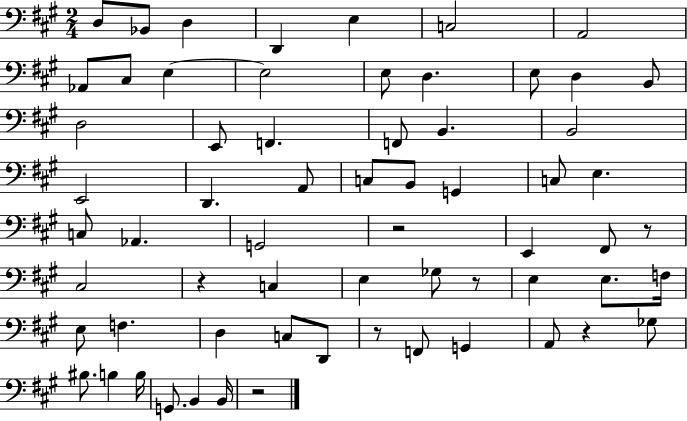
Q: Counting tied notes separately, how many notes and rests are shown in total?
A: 64